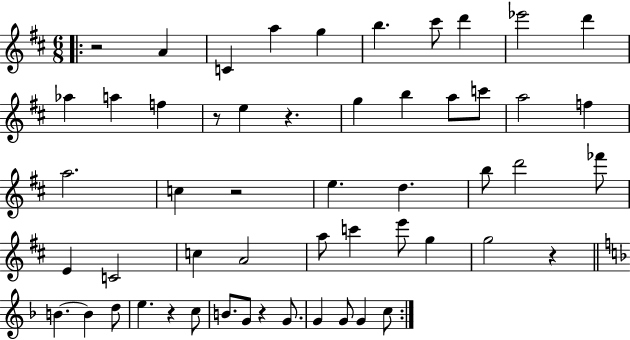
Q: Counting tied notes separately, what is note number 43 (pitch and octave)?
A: G4